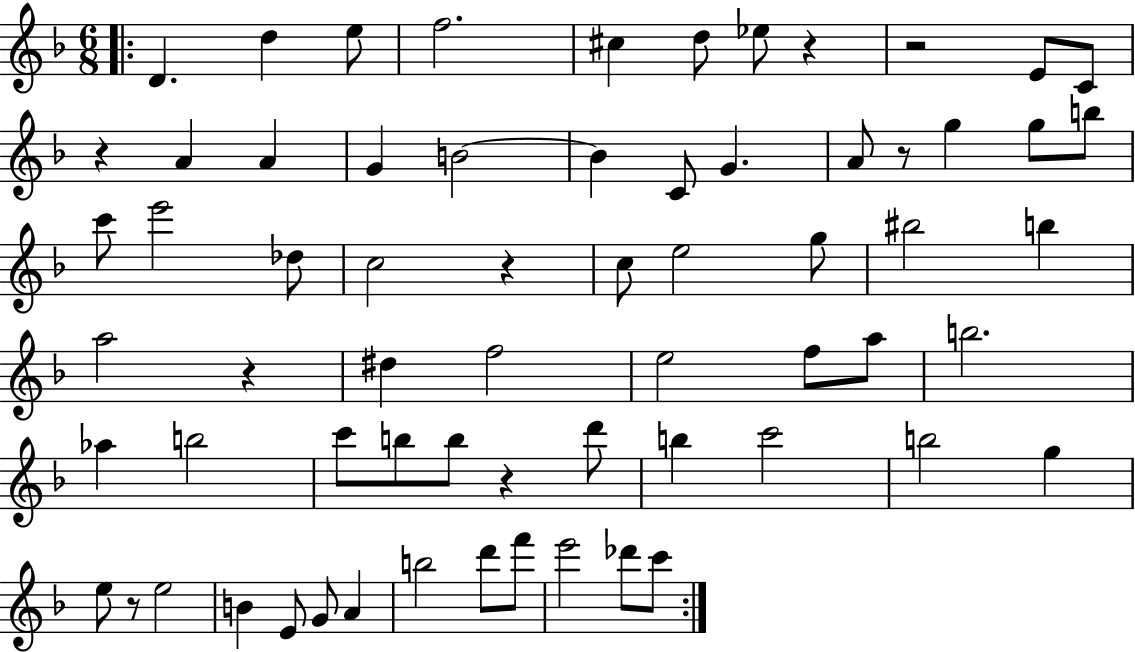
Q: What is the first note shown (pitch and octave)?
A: D4